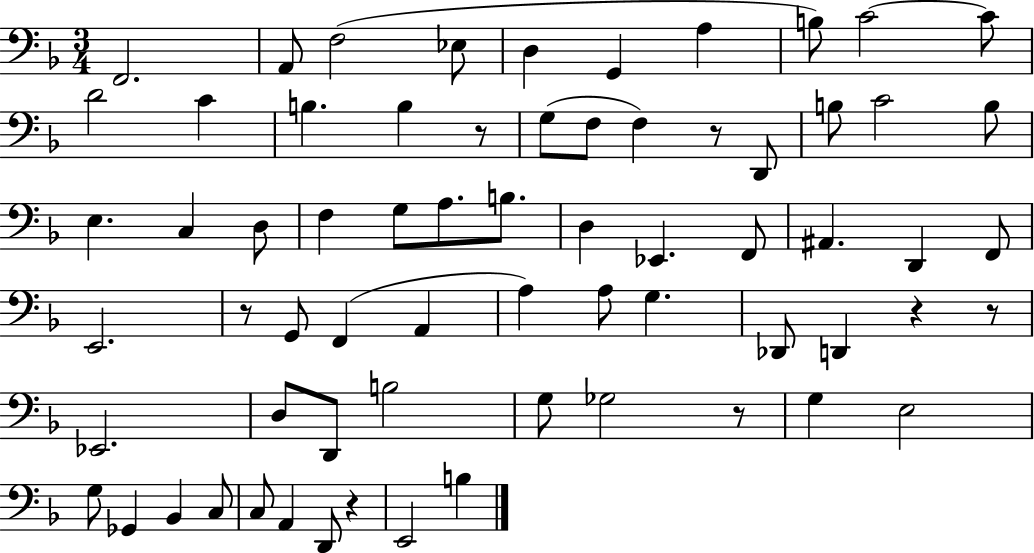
{
  \clef bass
  \numericTimeSignature
  \time 3/4
  \key f \major
  f,2. | a,8 f2( ees8 | d4 g,4 a4 | b8) c'2~ c'8 | \break d'2 c'4 | b4. b4 r8 | g8( f8 f4) r8 d,8 | b8 c'2 b8 | \break e4. c4 d8 | f4 g8 a8. b8. | d4 ees,4. f,8 | ais,4. d,4 f,8 | \break e,2. | r8 g,8 f,4( a,4 | a4) a8 g4. | des,8 d,4 r4 r8 | \break ees,2. | d8 d,8 b2 | g8 ges2 r8 | g4 e2 | \break g8 ges,4 bes,4 c8 | c8 a,4 d,8 r4 | e,2 b4 | \bar "|."
}